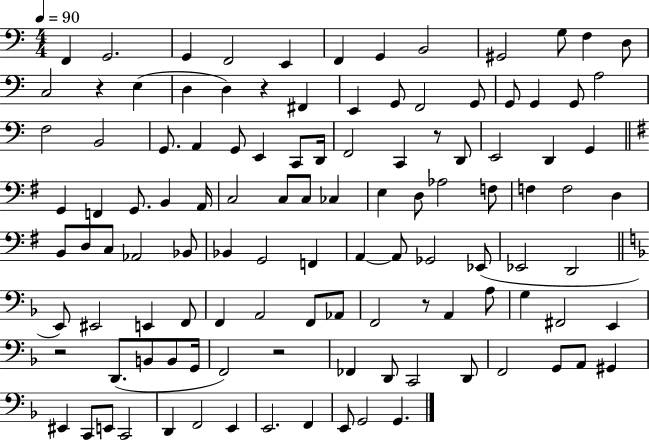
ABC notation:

X:1
T:
M:4/4
L:1/8
Q:1/4=90
K:C clef=bass
F,,2 G,,6 | G,,2 F,,4 E,,2 | F,,2 G,,2 B,,4 | ^G,,4 =G, F,2 D, |
C,4 z2 (E,2 | D,2 D,2) z2 ^F,,2 | E,,2 G,, F,,4 G,, | G,, G,,2 G,, A,4 |
F,4 B,,4 | G,,3/2 A,,2 G,, E,,2 C,, D,,/2 | F,,4 C,,2 z D,, | E,,4 D,,2 G,,2 ||
K:G clef=bass
G,,2 =F,,2 G,,3/2 B,,2 A,,/2 | C,4 C, C, _C,2 | E,2 D, _A,4 =F, | =F,2 =F,4 D,2 |
B,, D, C, _A,,4 _B,, | _B,,2 G,,4 =F,,2 | A,,2- A,, _G,,4 (_E,, | _E,,4 D,,4 ||
K:F clef=bass
E,,) ^E,,4 =E,,2 F,, | F,,2 A,,4 F,, _A,, | F,,4 z A,,2 A, | G,2 ^F,,4 E,,2 |
z4 (D,,3/2 =B,, =B,, G,,/2 | F,,4) z4 | _F,,2 D,, C,,4 D,, | F,,4 G,, A,, ^G,,2 |
^E,,2 C,, =E,, C,,4 | D,,2 F,,4 E,,2 | E,,6 F,,2 | E,, G,,4 G,,3 |]